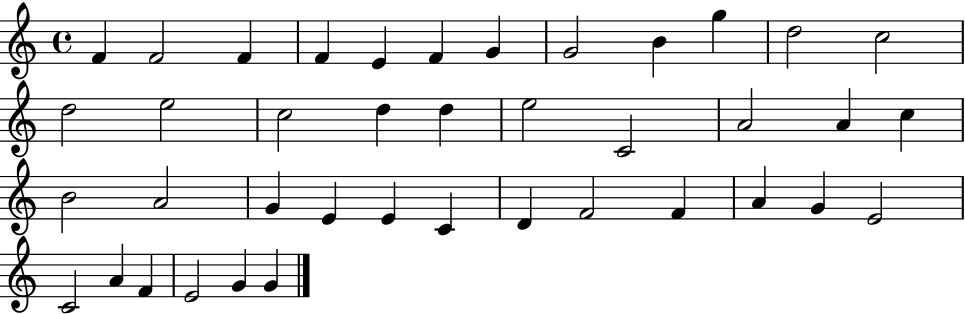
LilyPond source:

{
  \clef treble
  \time 4/4
  \defaultTimeSignature
  \key c \major
  f'4 f'2 f'4 | f'4 e'4 f'4 g'4 | g'2 b'4 g''4 | d''2 c''2 | \break d''2 e''2 | c''2 d''4 d''4 | e''2 c'2 | a'2 a'4 c''4 | \break b'2 a'2 | g'4 e'4 e'4 c'4 | d'4 f'2 f'4 | a'4 g'4 e'2 | \break c'2 a'4 f'4 | e'2 g'4 g'4 | \bar "|."
}